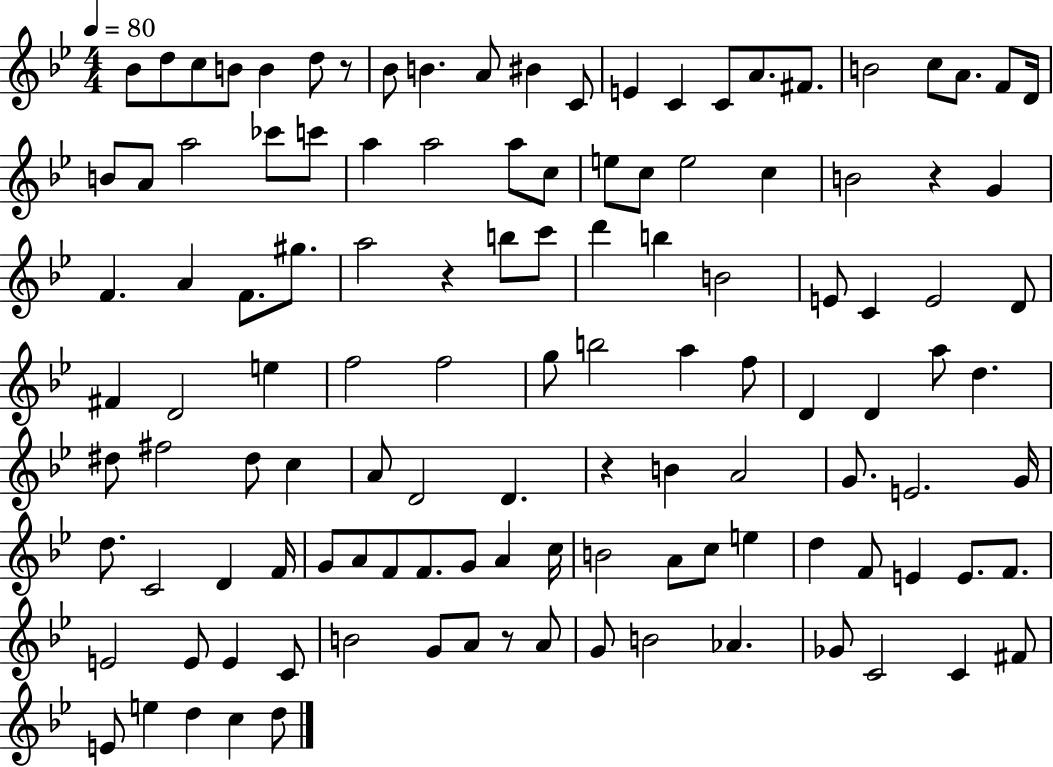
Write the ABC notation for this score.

X:1
T:
M:4/4
L:1/8
Q:1/4=80
K:Bb
B d c =B =B2 d z | B =B3 A ^B2 C | =E2 C2 C A3/2 ^F3/2 | =B4 c A3/2 F D/2 |
=B A a4 _c' =c' | a2 a4 a c | =e c =e4 c2 | =B4 z2 G2 |
F3 A2 F3/2 ^g3/2 | a4 z2 =b c' | d'2 =b2 =B4 | =E C2 =E4 D |
^F2 D4 =e2 | f4 f4 | g =b4 a2 f | D2 D2 a d3 |
^d ^f4 ^d c2 | A D4 D3 | z2 =B2 A4 | G3/2 =E6 G/2 |
d3/2 C4 D2 F/2 | G A F F3/2 G A2 c/2 | =B4 A c =e2 | d2 F =E2 =E3/2 F3/2 |
=E4 =E =E2 C | =B4 G A z A | G =B4 _A3 | _G C4 C2 ^F |
=E =e2 d2 c2 d |]